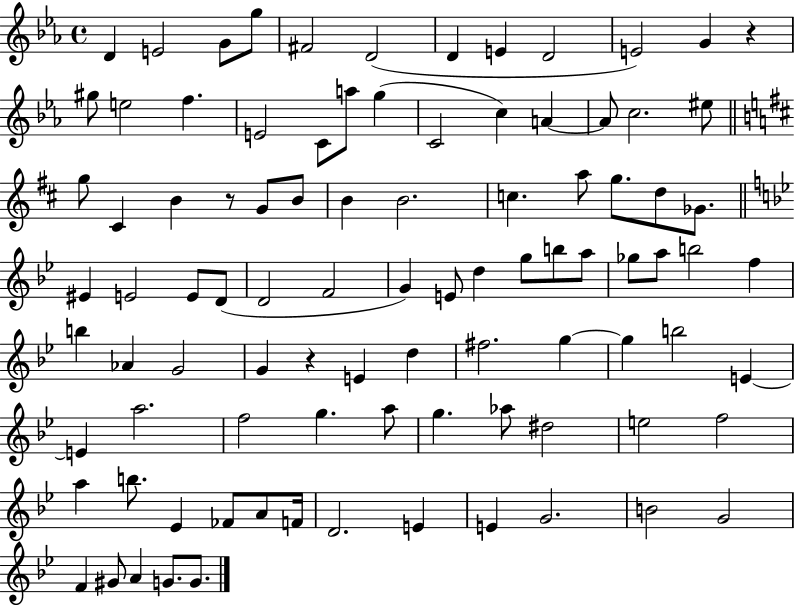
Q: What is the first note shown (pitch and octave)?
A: D4